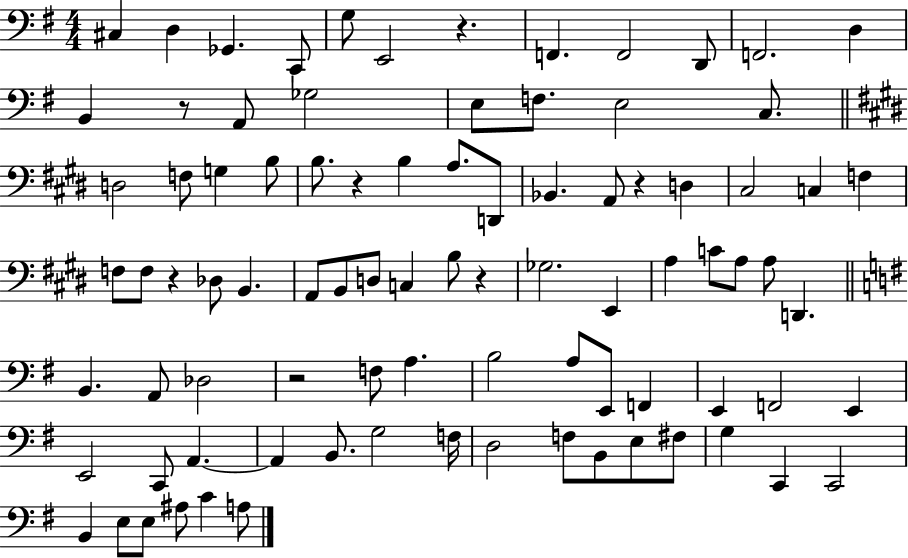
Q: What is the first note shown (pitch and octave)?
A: C#3